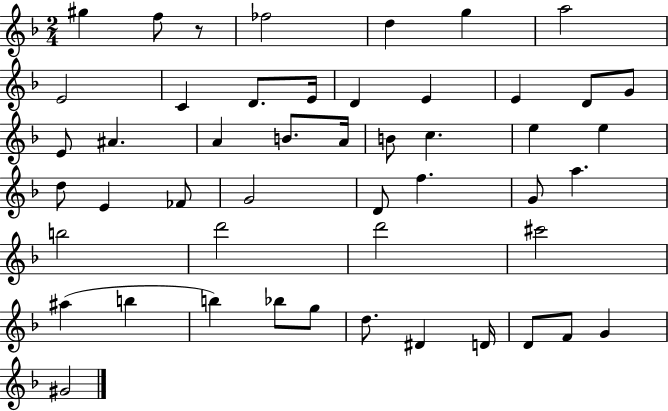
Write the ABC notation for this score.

X:1
T:
M:2/4
L:1/8
K:F
^g2 f z | _f4 | d2 g2 | a4 |
E4 | C2 D3/2 E/2 | D2 E2 | E2 D G |
E ^A3 | A2 =B3/2 A/2 | =B c3 | e2 e2 |
d E2 _F | G4 | D f3 | G a3 |
=b4 | d'4 | d'4 | ^c'4 |
(^a2 =b2 | =b2) _b g | d3/2 ^D2 =D/2 | D F G2 |
^G4 |]